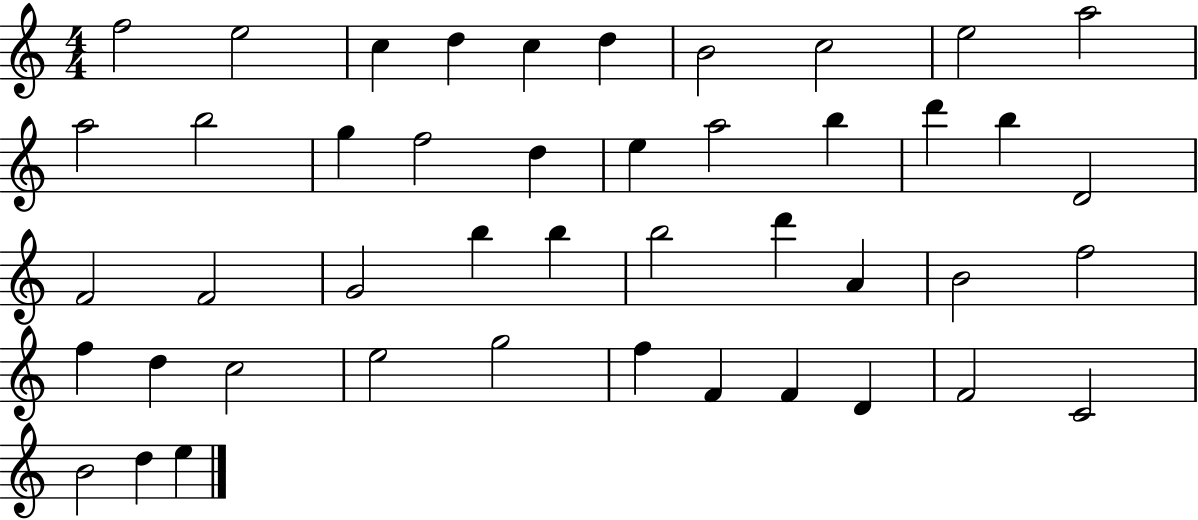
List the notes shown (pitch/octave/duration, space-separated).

F5/h E5/h C5/q D5/q C5/q D5/q B4/h C5/h E5/h A5/h A5/h B5/h G5/q F5/h D5/q E5/q A5/h B5/q D6/q B5/q D4/h F4/h F4/h G4/h B5/q B5/q B5/h D6/q A4/q B4/h F5/h F5/q D5/q C5/h E5/h G5/h F5/q F4/q F4/q D4/q F4/h C4/h B4/h D5/q E5/q